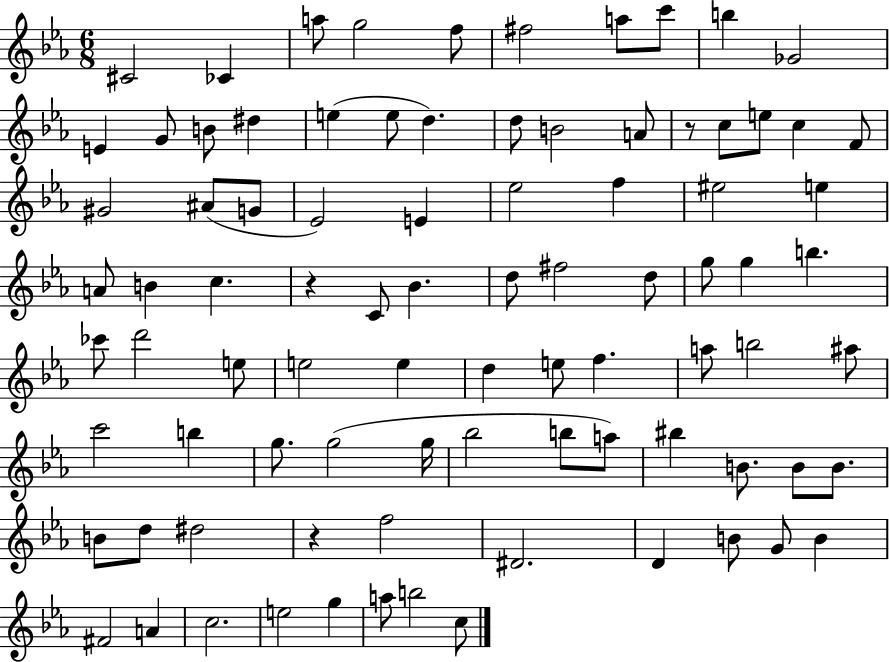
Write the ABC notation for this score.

X:1
T:
M:6/8
L:1/8
K:Eb
^C4 _C2 | =a g4 f | ^f4 =a c' | =b2 _G4 |
=E2 G =B ^d2 | (=e2 =e d3) | d =B4 =A | z c =e c2 F |
^G4 (^A =G | E4) =E2 | e4 f2 | ^e4 =e2 |
=A =B2 c3 | z2 C B3 | d ^f4 d | g g2 =b3 |
_c' d'4 =e | =e4 =e2 | d2 =e f3 | =a =b4 ^a |
c'4 =b2 | g3/2 (g4 g/2 | b4 =b =a) | ^b2 =B3/2 =B =B3/2 |
=B d ^d4 | z2 f4 | ^D6 | D2 =B G =B2 |
^F4 =A2 | c6 | =e4 g2 | =a =b4 c |]